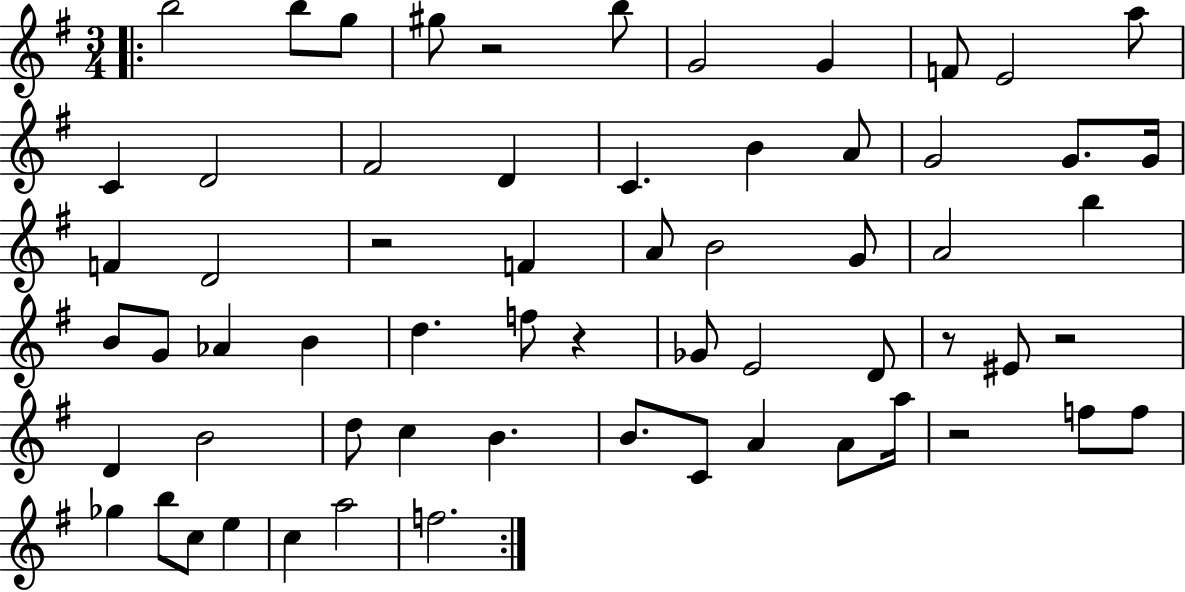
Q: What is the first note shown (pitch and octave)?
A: B5